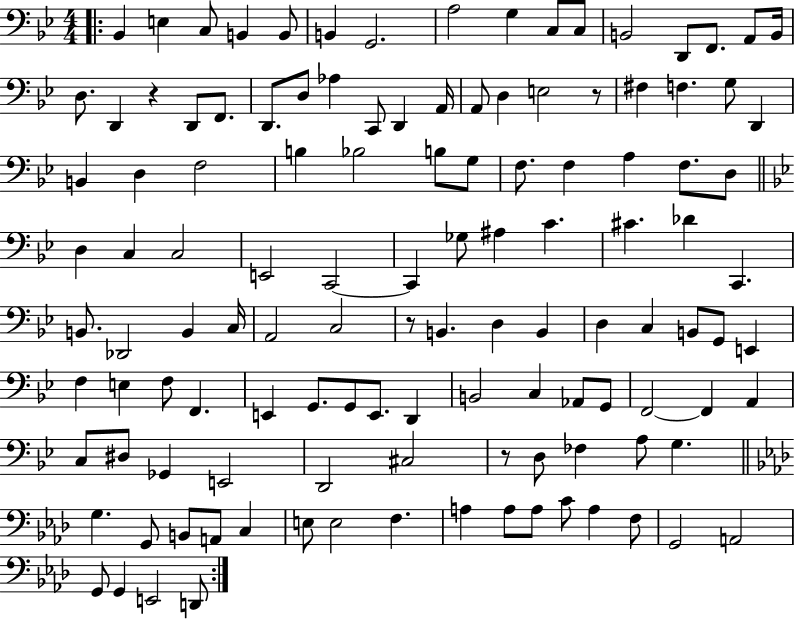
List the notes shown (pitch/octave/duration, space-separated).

Bb2/q E3/q C3/e B2/q B2/e B2/q G2/h. A3/h G3/q C3/e C3/e B2/h D2/e F2/e. A2/e B2/s D3/e. D2/q R/q D2/e F2/e. D2/e. D3/e Ab3/q C2/e D2/q A2/s A2/e D3/q E3/h R/e F#3/q F3/q. G3/e D2/q B2/q D3/q F3/h B3/q Bb3/h B3/e G3/e F3/e. F3/q A3/q F3/e. D3/e D3/q C3/q C3/h E2/h C2/h C2/q Gb3/e A#3/q C4/q. C#4/q. Db4/q C2/q. B2/e. Db2/h B2/q C3/s A2/h C3/h R/e B2/q. D3/q B2/q D3/q C3/q B2/e G2/e E2/q F3/q E3/q F3/e F2/q. E2/q G2/e. G2/e E2/e. D2/q B2/h C3/q Ab2/e G2/e F2/h F2/q A2/q C3/e D#3/e Gb2/q E2/h D2/h C#3/h R/e D3/e Fb3/q A3/e G3/q. G3/q. G2/e B2/e A2/e C3/q E3/e E3/h F3/q. A3/q A3/e A3/e C4/e A3/q F3/e G2/h A2/h G2/e G2/q E2/h D2/e